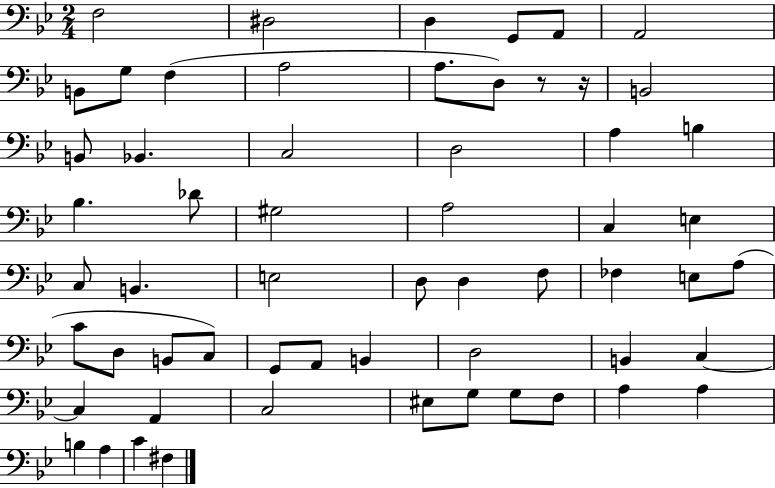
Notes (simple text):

F3/h D#3/h D3/q G2/e A2/e A2/h B2/e G3/e F3/q A3/h A3/e. D3/e R/e R/s B2/h B2/e Bb2/q. C3/h D3/h A3/q B3/q Bb3/q. Db4/e G#3/h A3/h C3/q E3/q C3/e B2/q. E3/h D3/e D3/q F3/e Fb3/q E3/e A3/e C4/e D3/e B2/e C3/e G2/e A2/e B2/q D3/h B2/q C3/q C3/q A2/q C3/h E#3/e G3/e G3/e F3/e A3/q A3/q B3/q A3/q C4/q F#3/q